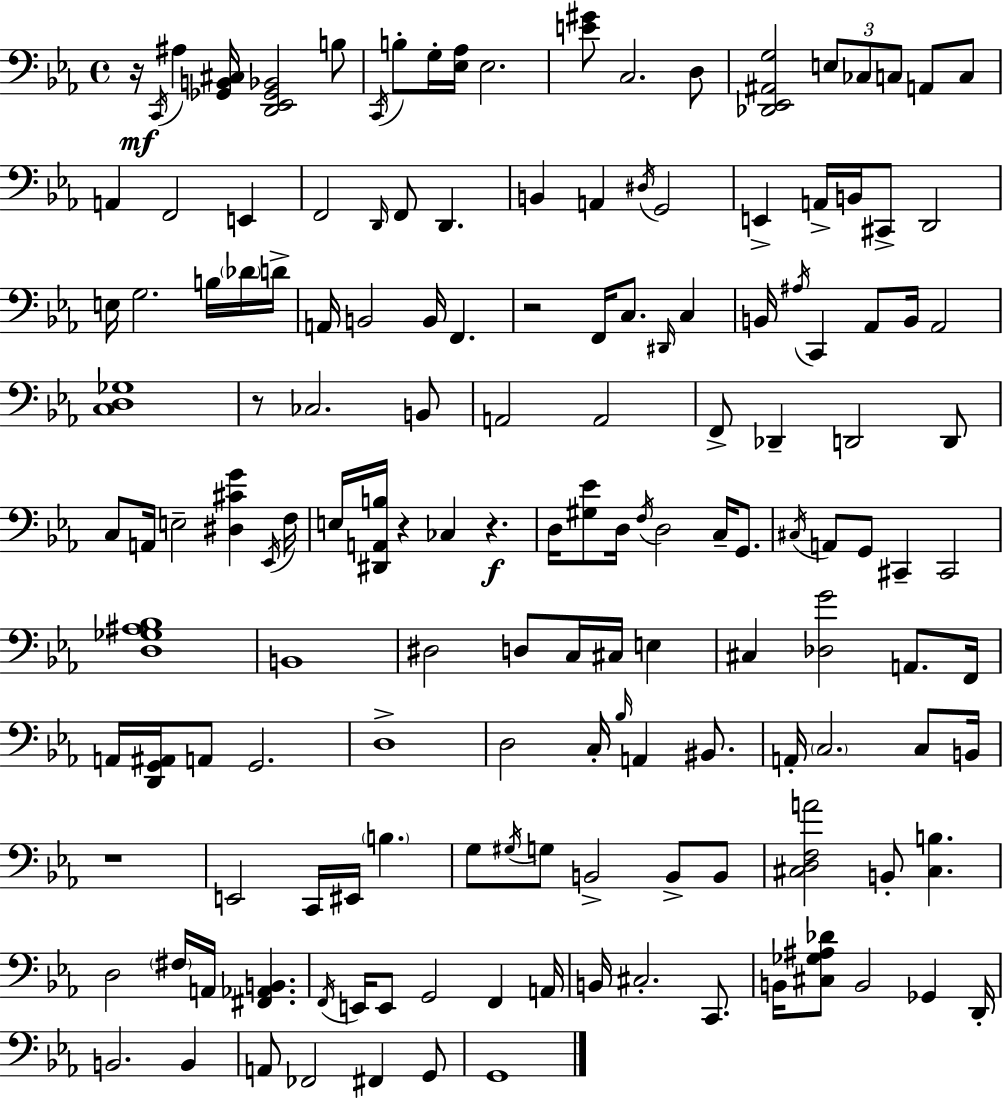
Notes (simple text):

R/s {C2/s} A#3/q [Gb2,B2,C#3]/s [D2,Eb2,Gb2,Bb2]/h B3/e {C2/s} B3/e G3/s [Eb3,Ab3]/s Eb3/h. [E4,G#4]/e C3/h. D3/e [Db2,Eb2,A#2,G3]/h 3(E3/e Cb3/e C3/e) A2/e C3/e A2/q F2/h E2/q F2/h {D2/s} F2/e D2/q. B2/q A2/q {D#3/s} G2/h E2/q A2/s B2/s C#2/e D2/h E3/s G3/h. B3/s Db4/s D4/s A2/s B2/h B2/s F2/q. R/h F2/s C3/e. {D#2/s} C3/q B2/s {A#3/s} C2/q Ab2/e B2/s Ab2/h [C3,D3,Gb3]/w R/e Cb3/h. B2/e A2/h A2/h F2/e Db2/q D2/h D2/e C3/e A2/s E3/h [D#3,C#4,G4]/q {Eb2/s} F3/s E3/s [D#2,A2,B3]/s R/q Cb3/q R/q. D3/s [G#3,Eb4]/e D3/s {F3/s} D3/h C3/s G2/e. {C#3/s} A2/e G2/e C#2/q C#2/h [D3,Gb3,A#3,Bb3]/w B2/w D#3/h D3/e C3/s C#3/s E3/q C#3/q [Db3,G4]/h A2/e. F2/s A2/s [D2,G2,A#2]/s A2/e G2/h. D3/w D3/h C3/s {Bb3/s} A2/q B#2/e. A2/s C3/h. C3/e B2/s R/w E2/h C2/s E#2/s B3/q. G3/e {G#3/s} G3/e B2/h B2/e B2/e [C#3,D3,F3,A4]/h B2/e [C#3,B3]/q. D3/h F#3/s A2/s [F#2,Ab2,B2]/q. {F2/s} E2/s E2/e G2/h F2/q A2/s B2/s C#3/h. C2/e. B2/s [C#3,Gb3,A#3,Db4]/e B2/h Gb2/q D2/s B2/h. B2/q A2/e Fb2/h F#2/q G2/e G2/w